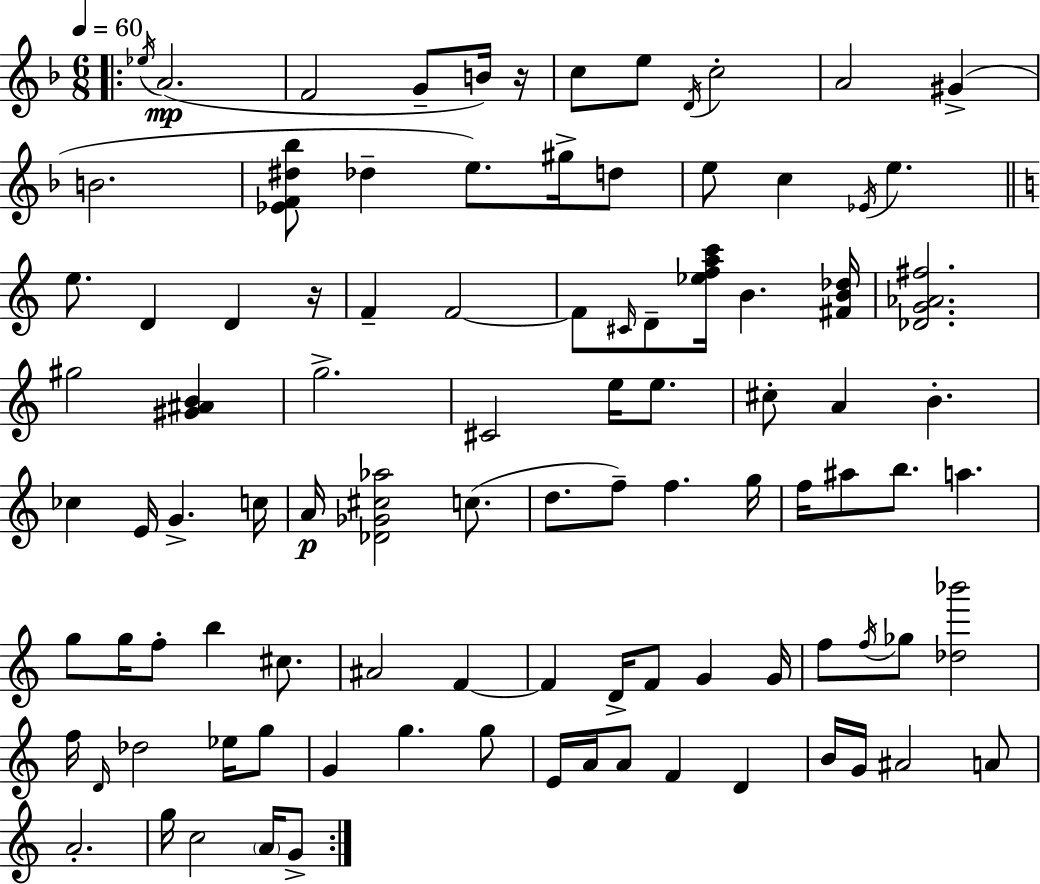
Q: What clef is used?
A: treble